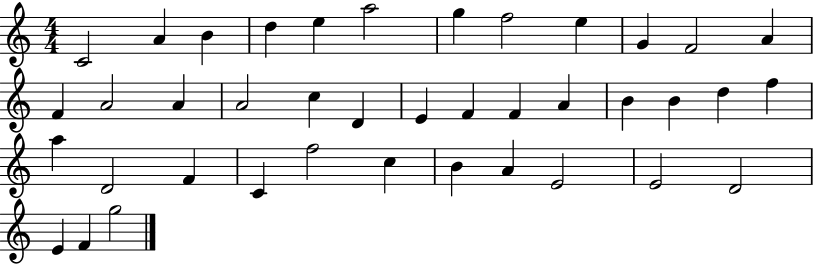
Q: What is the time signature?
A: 4/4